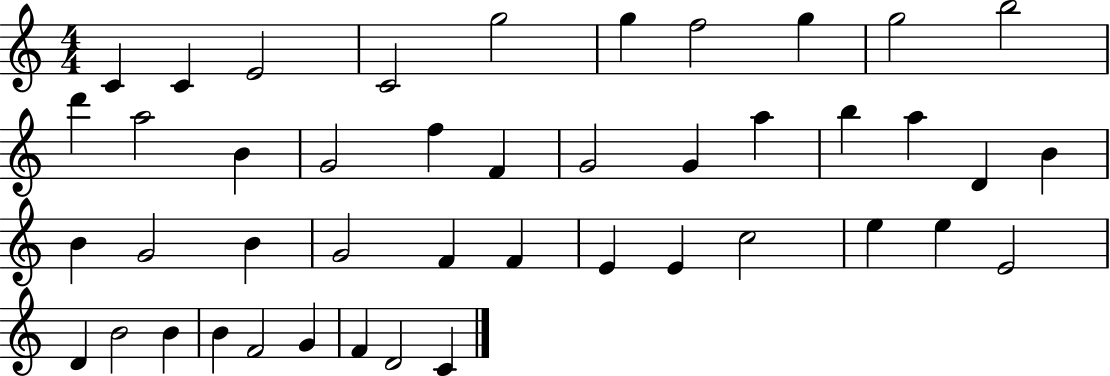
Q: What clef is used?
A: treble